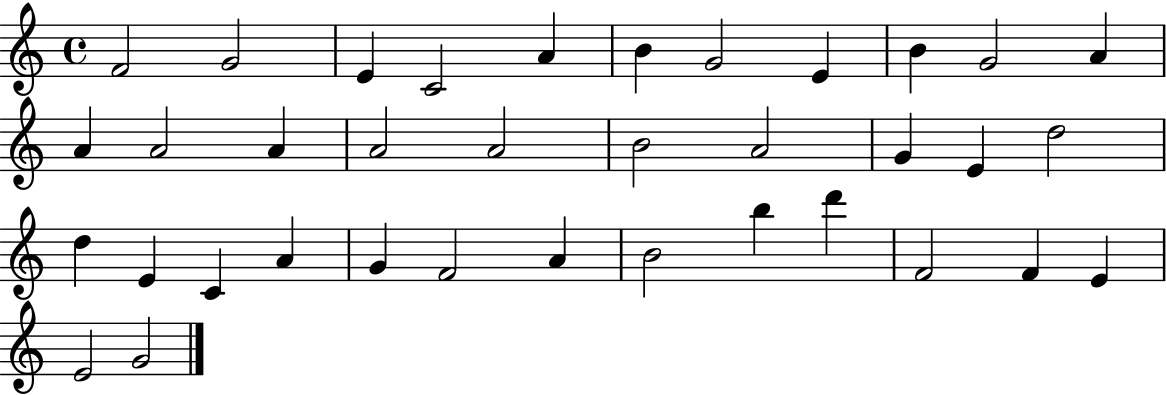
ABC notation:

X:1
T:
M:C
L:1/8
K:C
F4 G4 | E2 C4 A2 | B2 G4 E2 | B2 G4 A2 |
A2 A4 A2 | A4 A4 | B4 A4 | G2 E2 d4 |
d2 E2 C2 A2 | G2 F4 A2 | B4 b2 d'2 | F4 F2 E2 |
E4 G4 |]